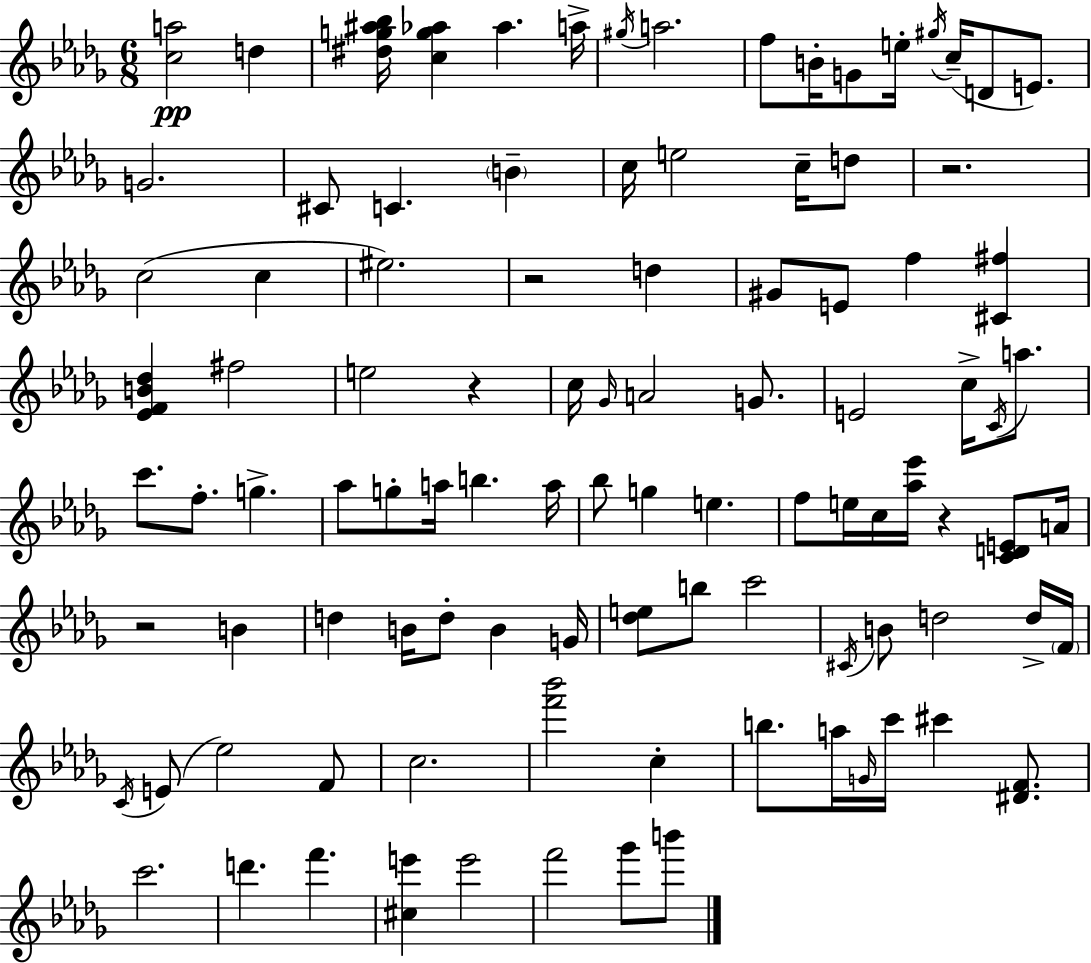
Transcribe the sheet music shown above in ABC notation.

X:1
T:
M:6/8
L:1/8
K:Bbm
!pp![c=a]4 =d2 | [^d=g^ab]/2 [c=g_a]2 _a3 !accent!=a/2 | {/^g/2} =a6 | f .=B/2 =G .=e/2 {/^g/2} (!tenuto!c/2 =D =E3/2) |
=G6 | ^C =C3 !tenuto!=B2 | c/2 =e4 !tenuto!c/2 =d | z6 |
(c4 c2 | ^e6) | z4 =d2 | ^G =E f2 [^C^f]2 |
[EF=Bd]2 ^f4 | =e4 z2 | c/2 {G/2} =A4 =G3/2 | =E4 !accent!c/2 {/C/2} =a3/2 |
c'3/2 .f3/2 !accent!=g3 | a .=g =a/2 =b3 =a/2 | b =g2 =e3 | f =e/2 c/2 [a_e']/2 z2 [C=D=E] =A/2 |
z4 =B2 | =d2 =B/2 .=d =B2 =G/2 | [d=e] =b c'4 | {/^C/2} =B =d4 !accent!=d/2 F/2 |
{/C/2} (=E _e4) F | c6 | [f'b']4 .c2 | =b3/2 =a/2 {=G/2} c'/2 ^c'2 [^DF]3/2 |
c'6 | =d'3 f'3 | [^c=e']2 =e'4 | f'4 g' =b' |]